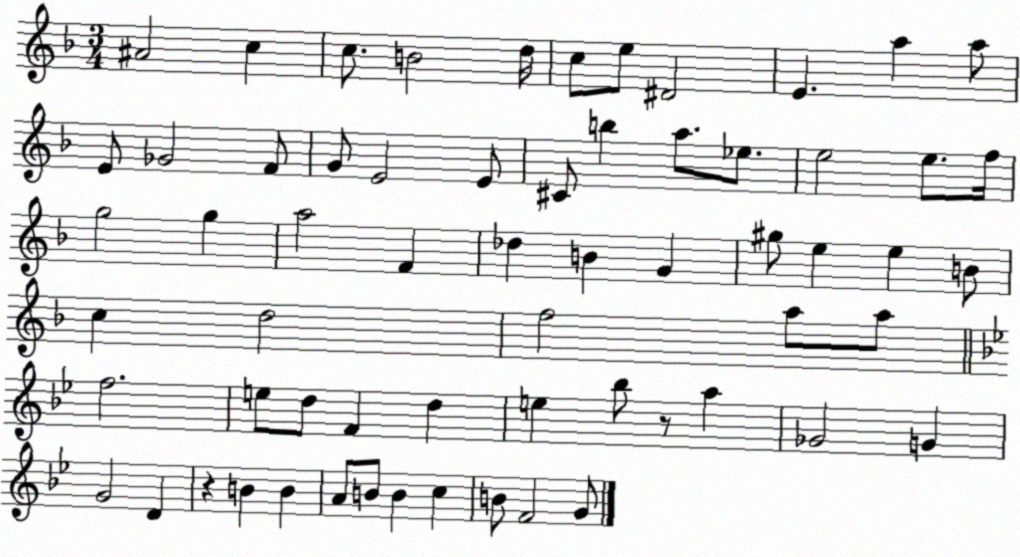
X:1
T:
M:3/4
L:1/8
K:F
^A4 c2 | c3/2 =B4 d/2 | c e ^D4 | E3 a2 a |
E _G4 F | G E4 E | ^C =b2 a3/2 _e3/2 | e4 e3/2 f/2 |
g4 g2 | a4 F2 | _d2 =B2 G2 | ^g e2 e2 =B |
c2 d4 | f4 a a ||
K:Gm
f6 | =e d F2 d2 | =e2 b z a2 | _G4 =G2 |
G4 D2 | z2 =B2 =B2 | A =B =B2 c2 | =B F4 G |]